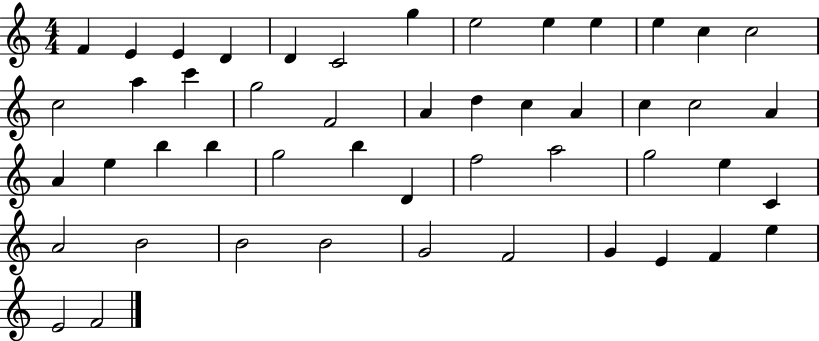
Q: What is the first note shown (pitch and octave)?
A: F4